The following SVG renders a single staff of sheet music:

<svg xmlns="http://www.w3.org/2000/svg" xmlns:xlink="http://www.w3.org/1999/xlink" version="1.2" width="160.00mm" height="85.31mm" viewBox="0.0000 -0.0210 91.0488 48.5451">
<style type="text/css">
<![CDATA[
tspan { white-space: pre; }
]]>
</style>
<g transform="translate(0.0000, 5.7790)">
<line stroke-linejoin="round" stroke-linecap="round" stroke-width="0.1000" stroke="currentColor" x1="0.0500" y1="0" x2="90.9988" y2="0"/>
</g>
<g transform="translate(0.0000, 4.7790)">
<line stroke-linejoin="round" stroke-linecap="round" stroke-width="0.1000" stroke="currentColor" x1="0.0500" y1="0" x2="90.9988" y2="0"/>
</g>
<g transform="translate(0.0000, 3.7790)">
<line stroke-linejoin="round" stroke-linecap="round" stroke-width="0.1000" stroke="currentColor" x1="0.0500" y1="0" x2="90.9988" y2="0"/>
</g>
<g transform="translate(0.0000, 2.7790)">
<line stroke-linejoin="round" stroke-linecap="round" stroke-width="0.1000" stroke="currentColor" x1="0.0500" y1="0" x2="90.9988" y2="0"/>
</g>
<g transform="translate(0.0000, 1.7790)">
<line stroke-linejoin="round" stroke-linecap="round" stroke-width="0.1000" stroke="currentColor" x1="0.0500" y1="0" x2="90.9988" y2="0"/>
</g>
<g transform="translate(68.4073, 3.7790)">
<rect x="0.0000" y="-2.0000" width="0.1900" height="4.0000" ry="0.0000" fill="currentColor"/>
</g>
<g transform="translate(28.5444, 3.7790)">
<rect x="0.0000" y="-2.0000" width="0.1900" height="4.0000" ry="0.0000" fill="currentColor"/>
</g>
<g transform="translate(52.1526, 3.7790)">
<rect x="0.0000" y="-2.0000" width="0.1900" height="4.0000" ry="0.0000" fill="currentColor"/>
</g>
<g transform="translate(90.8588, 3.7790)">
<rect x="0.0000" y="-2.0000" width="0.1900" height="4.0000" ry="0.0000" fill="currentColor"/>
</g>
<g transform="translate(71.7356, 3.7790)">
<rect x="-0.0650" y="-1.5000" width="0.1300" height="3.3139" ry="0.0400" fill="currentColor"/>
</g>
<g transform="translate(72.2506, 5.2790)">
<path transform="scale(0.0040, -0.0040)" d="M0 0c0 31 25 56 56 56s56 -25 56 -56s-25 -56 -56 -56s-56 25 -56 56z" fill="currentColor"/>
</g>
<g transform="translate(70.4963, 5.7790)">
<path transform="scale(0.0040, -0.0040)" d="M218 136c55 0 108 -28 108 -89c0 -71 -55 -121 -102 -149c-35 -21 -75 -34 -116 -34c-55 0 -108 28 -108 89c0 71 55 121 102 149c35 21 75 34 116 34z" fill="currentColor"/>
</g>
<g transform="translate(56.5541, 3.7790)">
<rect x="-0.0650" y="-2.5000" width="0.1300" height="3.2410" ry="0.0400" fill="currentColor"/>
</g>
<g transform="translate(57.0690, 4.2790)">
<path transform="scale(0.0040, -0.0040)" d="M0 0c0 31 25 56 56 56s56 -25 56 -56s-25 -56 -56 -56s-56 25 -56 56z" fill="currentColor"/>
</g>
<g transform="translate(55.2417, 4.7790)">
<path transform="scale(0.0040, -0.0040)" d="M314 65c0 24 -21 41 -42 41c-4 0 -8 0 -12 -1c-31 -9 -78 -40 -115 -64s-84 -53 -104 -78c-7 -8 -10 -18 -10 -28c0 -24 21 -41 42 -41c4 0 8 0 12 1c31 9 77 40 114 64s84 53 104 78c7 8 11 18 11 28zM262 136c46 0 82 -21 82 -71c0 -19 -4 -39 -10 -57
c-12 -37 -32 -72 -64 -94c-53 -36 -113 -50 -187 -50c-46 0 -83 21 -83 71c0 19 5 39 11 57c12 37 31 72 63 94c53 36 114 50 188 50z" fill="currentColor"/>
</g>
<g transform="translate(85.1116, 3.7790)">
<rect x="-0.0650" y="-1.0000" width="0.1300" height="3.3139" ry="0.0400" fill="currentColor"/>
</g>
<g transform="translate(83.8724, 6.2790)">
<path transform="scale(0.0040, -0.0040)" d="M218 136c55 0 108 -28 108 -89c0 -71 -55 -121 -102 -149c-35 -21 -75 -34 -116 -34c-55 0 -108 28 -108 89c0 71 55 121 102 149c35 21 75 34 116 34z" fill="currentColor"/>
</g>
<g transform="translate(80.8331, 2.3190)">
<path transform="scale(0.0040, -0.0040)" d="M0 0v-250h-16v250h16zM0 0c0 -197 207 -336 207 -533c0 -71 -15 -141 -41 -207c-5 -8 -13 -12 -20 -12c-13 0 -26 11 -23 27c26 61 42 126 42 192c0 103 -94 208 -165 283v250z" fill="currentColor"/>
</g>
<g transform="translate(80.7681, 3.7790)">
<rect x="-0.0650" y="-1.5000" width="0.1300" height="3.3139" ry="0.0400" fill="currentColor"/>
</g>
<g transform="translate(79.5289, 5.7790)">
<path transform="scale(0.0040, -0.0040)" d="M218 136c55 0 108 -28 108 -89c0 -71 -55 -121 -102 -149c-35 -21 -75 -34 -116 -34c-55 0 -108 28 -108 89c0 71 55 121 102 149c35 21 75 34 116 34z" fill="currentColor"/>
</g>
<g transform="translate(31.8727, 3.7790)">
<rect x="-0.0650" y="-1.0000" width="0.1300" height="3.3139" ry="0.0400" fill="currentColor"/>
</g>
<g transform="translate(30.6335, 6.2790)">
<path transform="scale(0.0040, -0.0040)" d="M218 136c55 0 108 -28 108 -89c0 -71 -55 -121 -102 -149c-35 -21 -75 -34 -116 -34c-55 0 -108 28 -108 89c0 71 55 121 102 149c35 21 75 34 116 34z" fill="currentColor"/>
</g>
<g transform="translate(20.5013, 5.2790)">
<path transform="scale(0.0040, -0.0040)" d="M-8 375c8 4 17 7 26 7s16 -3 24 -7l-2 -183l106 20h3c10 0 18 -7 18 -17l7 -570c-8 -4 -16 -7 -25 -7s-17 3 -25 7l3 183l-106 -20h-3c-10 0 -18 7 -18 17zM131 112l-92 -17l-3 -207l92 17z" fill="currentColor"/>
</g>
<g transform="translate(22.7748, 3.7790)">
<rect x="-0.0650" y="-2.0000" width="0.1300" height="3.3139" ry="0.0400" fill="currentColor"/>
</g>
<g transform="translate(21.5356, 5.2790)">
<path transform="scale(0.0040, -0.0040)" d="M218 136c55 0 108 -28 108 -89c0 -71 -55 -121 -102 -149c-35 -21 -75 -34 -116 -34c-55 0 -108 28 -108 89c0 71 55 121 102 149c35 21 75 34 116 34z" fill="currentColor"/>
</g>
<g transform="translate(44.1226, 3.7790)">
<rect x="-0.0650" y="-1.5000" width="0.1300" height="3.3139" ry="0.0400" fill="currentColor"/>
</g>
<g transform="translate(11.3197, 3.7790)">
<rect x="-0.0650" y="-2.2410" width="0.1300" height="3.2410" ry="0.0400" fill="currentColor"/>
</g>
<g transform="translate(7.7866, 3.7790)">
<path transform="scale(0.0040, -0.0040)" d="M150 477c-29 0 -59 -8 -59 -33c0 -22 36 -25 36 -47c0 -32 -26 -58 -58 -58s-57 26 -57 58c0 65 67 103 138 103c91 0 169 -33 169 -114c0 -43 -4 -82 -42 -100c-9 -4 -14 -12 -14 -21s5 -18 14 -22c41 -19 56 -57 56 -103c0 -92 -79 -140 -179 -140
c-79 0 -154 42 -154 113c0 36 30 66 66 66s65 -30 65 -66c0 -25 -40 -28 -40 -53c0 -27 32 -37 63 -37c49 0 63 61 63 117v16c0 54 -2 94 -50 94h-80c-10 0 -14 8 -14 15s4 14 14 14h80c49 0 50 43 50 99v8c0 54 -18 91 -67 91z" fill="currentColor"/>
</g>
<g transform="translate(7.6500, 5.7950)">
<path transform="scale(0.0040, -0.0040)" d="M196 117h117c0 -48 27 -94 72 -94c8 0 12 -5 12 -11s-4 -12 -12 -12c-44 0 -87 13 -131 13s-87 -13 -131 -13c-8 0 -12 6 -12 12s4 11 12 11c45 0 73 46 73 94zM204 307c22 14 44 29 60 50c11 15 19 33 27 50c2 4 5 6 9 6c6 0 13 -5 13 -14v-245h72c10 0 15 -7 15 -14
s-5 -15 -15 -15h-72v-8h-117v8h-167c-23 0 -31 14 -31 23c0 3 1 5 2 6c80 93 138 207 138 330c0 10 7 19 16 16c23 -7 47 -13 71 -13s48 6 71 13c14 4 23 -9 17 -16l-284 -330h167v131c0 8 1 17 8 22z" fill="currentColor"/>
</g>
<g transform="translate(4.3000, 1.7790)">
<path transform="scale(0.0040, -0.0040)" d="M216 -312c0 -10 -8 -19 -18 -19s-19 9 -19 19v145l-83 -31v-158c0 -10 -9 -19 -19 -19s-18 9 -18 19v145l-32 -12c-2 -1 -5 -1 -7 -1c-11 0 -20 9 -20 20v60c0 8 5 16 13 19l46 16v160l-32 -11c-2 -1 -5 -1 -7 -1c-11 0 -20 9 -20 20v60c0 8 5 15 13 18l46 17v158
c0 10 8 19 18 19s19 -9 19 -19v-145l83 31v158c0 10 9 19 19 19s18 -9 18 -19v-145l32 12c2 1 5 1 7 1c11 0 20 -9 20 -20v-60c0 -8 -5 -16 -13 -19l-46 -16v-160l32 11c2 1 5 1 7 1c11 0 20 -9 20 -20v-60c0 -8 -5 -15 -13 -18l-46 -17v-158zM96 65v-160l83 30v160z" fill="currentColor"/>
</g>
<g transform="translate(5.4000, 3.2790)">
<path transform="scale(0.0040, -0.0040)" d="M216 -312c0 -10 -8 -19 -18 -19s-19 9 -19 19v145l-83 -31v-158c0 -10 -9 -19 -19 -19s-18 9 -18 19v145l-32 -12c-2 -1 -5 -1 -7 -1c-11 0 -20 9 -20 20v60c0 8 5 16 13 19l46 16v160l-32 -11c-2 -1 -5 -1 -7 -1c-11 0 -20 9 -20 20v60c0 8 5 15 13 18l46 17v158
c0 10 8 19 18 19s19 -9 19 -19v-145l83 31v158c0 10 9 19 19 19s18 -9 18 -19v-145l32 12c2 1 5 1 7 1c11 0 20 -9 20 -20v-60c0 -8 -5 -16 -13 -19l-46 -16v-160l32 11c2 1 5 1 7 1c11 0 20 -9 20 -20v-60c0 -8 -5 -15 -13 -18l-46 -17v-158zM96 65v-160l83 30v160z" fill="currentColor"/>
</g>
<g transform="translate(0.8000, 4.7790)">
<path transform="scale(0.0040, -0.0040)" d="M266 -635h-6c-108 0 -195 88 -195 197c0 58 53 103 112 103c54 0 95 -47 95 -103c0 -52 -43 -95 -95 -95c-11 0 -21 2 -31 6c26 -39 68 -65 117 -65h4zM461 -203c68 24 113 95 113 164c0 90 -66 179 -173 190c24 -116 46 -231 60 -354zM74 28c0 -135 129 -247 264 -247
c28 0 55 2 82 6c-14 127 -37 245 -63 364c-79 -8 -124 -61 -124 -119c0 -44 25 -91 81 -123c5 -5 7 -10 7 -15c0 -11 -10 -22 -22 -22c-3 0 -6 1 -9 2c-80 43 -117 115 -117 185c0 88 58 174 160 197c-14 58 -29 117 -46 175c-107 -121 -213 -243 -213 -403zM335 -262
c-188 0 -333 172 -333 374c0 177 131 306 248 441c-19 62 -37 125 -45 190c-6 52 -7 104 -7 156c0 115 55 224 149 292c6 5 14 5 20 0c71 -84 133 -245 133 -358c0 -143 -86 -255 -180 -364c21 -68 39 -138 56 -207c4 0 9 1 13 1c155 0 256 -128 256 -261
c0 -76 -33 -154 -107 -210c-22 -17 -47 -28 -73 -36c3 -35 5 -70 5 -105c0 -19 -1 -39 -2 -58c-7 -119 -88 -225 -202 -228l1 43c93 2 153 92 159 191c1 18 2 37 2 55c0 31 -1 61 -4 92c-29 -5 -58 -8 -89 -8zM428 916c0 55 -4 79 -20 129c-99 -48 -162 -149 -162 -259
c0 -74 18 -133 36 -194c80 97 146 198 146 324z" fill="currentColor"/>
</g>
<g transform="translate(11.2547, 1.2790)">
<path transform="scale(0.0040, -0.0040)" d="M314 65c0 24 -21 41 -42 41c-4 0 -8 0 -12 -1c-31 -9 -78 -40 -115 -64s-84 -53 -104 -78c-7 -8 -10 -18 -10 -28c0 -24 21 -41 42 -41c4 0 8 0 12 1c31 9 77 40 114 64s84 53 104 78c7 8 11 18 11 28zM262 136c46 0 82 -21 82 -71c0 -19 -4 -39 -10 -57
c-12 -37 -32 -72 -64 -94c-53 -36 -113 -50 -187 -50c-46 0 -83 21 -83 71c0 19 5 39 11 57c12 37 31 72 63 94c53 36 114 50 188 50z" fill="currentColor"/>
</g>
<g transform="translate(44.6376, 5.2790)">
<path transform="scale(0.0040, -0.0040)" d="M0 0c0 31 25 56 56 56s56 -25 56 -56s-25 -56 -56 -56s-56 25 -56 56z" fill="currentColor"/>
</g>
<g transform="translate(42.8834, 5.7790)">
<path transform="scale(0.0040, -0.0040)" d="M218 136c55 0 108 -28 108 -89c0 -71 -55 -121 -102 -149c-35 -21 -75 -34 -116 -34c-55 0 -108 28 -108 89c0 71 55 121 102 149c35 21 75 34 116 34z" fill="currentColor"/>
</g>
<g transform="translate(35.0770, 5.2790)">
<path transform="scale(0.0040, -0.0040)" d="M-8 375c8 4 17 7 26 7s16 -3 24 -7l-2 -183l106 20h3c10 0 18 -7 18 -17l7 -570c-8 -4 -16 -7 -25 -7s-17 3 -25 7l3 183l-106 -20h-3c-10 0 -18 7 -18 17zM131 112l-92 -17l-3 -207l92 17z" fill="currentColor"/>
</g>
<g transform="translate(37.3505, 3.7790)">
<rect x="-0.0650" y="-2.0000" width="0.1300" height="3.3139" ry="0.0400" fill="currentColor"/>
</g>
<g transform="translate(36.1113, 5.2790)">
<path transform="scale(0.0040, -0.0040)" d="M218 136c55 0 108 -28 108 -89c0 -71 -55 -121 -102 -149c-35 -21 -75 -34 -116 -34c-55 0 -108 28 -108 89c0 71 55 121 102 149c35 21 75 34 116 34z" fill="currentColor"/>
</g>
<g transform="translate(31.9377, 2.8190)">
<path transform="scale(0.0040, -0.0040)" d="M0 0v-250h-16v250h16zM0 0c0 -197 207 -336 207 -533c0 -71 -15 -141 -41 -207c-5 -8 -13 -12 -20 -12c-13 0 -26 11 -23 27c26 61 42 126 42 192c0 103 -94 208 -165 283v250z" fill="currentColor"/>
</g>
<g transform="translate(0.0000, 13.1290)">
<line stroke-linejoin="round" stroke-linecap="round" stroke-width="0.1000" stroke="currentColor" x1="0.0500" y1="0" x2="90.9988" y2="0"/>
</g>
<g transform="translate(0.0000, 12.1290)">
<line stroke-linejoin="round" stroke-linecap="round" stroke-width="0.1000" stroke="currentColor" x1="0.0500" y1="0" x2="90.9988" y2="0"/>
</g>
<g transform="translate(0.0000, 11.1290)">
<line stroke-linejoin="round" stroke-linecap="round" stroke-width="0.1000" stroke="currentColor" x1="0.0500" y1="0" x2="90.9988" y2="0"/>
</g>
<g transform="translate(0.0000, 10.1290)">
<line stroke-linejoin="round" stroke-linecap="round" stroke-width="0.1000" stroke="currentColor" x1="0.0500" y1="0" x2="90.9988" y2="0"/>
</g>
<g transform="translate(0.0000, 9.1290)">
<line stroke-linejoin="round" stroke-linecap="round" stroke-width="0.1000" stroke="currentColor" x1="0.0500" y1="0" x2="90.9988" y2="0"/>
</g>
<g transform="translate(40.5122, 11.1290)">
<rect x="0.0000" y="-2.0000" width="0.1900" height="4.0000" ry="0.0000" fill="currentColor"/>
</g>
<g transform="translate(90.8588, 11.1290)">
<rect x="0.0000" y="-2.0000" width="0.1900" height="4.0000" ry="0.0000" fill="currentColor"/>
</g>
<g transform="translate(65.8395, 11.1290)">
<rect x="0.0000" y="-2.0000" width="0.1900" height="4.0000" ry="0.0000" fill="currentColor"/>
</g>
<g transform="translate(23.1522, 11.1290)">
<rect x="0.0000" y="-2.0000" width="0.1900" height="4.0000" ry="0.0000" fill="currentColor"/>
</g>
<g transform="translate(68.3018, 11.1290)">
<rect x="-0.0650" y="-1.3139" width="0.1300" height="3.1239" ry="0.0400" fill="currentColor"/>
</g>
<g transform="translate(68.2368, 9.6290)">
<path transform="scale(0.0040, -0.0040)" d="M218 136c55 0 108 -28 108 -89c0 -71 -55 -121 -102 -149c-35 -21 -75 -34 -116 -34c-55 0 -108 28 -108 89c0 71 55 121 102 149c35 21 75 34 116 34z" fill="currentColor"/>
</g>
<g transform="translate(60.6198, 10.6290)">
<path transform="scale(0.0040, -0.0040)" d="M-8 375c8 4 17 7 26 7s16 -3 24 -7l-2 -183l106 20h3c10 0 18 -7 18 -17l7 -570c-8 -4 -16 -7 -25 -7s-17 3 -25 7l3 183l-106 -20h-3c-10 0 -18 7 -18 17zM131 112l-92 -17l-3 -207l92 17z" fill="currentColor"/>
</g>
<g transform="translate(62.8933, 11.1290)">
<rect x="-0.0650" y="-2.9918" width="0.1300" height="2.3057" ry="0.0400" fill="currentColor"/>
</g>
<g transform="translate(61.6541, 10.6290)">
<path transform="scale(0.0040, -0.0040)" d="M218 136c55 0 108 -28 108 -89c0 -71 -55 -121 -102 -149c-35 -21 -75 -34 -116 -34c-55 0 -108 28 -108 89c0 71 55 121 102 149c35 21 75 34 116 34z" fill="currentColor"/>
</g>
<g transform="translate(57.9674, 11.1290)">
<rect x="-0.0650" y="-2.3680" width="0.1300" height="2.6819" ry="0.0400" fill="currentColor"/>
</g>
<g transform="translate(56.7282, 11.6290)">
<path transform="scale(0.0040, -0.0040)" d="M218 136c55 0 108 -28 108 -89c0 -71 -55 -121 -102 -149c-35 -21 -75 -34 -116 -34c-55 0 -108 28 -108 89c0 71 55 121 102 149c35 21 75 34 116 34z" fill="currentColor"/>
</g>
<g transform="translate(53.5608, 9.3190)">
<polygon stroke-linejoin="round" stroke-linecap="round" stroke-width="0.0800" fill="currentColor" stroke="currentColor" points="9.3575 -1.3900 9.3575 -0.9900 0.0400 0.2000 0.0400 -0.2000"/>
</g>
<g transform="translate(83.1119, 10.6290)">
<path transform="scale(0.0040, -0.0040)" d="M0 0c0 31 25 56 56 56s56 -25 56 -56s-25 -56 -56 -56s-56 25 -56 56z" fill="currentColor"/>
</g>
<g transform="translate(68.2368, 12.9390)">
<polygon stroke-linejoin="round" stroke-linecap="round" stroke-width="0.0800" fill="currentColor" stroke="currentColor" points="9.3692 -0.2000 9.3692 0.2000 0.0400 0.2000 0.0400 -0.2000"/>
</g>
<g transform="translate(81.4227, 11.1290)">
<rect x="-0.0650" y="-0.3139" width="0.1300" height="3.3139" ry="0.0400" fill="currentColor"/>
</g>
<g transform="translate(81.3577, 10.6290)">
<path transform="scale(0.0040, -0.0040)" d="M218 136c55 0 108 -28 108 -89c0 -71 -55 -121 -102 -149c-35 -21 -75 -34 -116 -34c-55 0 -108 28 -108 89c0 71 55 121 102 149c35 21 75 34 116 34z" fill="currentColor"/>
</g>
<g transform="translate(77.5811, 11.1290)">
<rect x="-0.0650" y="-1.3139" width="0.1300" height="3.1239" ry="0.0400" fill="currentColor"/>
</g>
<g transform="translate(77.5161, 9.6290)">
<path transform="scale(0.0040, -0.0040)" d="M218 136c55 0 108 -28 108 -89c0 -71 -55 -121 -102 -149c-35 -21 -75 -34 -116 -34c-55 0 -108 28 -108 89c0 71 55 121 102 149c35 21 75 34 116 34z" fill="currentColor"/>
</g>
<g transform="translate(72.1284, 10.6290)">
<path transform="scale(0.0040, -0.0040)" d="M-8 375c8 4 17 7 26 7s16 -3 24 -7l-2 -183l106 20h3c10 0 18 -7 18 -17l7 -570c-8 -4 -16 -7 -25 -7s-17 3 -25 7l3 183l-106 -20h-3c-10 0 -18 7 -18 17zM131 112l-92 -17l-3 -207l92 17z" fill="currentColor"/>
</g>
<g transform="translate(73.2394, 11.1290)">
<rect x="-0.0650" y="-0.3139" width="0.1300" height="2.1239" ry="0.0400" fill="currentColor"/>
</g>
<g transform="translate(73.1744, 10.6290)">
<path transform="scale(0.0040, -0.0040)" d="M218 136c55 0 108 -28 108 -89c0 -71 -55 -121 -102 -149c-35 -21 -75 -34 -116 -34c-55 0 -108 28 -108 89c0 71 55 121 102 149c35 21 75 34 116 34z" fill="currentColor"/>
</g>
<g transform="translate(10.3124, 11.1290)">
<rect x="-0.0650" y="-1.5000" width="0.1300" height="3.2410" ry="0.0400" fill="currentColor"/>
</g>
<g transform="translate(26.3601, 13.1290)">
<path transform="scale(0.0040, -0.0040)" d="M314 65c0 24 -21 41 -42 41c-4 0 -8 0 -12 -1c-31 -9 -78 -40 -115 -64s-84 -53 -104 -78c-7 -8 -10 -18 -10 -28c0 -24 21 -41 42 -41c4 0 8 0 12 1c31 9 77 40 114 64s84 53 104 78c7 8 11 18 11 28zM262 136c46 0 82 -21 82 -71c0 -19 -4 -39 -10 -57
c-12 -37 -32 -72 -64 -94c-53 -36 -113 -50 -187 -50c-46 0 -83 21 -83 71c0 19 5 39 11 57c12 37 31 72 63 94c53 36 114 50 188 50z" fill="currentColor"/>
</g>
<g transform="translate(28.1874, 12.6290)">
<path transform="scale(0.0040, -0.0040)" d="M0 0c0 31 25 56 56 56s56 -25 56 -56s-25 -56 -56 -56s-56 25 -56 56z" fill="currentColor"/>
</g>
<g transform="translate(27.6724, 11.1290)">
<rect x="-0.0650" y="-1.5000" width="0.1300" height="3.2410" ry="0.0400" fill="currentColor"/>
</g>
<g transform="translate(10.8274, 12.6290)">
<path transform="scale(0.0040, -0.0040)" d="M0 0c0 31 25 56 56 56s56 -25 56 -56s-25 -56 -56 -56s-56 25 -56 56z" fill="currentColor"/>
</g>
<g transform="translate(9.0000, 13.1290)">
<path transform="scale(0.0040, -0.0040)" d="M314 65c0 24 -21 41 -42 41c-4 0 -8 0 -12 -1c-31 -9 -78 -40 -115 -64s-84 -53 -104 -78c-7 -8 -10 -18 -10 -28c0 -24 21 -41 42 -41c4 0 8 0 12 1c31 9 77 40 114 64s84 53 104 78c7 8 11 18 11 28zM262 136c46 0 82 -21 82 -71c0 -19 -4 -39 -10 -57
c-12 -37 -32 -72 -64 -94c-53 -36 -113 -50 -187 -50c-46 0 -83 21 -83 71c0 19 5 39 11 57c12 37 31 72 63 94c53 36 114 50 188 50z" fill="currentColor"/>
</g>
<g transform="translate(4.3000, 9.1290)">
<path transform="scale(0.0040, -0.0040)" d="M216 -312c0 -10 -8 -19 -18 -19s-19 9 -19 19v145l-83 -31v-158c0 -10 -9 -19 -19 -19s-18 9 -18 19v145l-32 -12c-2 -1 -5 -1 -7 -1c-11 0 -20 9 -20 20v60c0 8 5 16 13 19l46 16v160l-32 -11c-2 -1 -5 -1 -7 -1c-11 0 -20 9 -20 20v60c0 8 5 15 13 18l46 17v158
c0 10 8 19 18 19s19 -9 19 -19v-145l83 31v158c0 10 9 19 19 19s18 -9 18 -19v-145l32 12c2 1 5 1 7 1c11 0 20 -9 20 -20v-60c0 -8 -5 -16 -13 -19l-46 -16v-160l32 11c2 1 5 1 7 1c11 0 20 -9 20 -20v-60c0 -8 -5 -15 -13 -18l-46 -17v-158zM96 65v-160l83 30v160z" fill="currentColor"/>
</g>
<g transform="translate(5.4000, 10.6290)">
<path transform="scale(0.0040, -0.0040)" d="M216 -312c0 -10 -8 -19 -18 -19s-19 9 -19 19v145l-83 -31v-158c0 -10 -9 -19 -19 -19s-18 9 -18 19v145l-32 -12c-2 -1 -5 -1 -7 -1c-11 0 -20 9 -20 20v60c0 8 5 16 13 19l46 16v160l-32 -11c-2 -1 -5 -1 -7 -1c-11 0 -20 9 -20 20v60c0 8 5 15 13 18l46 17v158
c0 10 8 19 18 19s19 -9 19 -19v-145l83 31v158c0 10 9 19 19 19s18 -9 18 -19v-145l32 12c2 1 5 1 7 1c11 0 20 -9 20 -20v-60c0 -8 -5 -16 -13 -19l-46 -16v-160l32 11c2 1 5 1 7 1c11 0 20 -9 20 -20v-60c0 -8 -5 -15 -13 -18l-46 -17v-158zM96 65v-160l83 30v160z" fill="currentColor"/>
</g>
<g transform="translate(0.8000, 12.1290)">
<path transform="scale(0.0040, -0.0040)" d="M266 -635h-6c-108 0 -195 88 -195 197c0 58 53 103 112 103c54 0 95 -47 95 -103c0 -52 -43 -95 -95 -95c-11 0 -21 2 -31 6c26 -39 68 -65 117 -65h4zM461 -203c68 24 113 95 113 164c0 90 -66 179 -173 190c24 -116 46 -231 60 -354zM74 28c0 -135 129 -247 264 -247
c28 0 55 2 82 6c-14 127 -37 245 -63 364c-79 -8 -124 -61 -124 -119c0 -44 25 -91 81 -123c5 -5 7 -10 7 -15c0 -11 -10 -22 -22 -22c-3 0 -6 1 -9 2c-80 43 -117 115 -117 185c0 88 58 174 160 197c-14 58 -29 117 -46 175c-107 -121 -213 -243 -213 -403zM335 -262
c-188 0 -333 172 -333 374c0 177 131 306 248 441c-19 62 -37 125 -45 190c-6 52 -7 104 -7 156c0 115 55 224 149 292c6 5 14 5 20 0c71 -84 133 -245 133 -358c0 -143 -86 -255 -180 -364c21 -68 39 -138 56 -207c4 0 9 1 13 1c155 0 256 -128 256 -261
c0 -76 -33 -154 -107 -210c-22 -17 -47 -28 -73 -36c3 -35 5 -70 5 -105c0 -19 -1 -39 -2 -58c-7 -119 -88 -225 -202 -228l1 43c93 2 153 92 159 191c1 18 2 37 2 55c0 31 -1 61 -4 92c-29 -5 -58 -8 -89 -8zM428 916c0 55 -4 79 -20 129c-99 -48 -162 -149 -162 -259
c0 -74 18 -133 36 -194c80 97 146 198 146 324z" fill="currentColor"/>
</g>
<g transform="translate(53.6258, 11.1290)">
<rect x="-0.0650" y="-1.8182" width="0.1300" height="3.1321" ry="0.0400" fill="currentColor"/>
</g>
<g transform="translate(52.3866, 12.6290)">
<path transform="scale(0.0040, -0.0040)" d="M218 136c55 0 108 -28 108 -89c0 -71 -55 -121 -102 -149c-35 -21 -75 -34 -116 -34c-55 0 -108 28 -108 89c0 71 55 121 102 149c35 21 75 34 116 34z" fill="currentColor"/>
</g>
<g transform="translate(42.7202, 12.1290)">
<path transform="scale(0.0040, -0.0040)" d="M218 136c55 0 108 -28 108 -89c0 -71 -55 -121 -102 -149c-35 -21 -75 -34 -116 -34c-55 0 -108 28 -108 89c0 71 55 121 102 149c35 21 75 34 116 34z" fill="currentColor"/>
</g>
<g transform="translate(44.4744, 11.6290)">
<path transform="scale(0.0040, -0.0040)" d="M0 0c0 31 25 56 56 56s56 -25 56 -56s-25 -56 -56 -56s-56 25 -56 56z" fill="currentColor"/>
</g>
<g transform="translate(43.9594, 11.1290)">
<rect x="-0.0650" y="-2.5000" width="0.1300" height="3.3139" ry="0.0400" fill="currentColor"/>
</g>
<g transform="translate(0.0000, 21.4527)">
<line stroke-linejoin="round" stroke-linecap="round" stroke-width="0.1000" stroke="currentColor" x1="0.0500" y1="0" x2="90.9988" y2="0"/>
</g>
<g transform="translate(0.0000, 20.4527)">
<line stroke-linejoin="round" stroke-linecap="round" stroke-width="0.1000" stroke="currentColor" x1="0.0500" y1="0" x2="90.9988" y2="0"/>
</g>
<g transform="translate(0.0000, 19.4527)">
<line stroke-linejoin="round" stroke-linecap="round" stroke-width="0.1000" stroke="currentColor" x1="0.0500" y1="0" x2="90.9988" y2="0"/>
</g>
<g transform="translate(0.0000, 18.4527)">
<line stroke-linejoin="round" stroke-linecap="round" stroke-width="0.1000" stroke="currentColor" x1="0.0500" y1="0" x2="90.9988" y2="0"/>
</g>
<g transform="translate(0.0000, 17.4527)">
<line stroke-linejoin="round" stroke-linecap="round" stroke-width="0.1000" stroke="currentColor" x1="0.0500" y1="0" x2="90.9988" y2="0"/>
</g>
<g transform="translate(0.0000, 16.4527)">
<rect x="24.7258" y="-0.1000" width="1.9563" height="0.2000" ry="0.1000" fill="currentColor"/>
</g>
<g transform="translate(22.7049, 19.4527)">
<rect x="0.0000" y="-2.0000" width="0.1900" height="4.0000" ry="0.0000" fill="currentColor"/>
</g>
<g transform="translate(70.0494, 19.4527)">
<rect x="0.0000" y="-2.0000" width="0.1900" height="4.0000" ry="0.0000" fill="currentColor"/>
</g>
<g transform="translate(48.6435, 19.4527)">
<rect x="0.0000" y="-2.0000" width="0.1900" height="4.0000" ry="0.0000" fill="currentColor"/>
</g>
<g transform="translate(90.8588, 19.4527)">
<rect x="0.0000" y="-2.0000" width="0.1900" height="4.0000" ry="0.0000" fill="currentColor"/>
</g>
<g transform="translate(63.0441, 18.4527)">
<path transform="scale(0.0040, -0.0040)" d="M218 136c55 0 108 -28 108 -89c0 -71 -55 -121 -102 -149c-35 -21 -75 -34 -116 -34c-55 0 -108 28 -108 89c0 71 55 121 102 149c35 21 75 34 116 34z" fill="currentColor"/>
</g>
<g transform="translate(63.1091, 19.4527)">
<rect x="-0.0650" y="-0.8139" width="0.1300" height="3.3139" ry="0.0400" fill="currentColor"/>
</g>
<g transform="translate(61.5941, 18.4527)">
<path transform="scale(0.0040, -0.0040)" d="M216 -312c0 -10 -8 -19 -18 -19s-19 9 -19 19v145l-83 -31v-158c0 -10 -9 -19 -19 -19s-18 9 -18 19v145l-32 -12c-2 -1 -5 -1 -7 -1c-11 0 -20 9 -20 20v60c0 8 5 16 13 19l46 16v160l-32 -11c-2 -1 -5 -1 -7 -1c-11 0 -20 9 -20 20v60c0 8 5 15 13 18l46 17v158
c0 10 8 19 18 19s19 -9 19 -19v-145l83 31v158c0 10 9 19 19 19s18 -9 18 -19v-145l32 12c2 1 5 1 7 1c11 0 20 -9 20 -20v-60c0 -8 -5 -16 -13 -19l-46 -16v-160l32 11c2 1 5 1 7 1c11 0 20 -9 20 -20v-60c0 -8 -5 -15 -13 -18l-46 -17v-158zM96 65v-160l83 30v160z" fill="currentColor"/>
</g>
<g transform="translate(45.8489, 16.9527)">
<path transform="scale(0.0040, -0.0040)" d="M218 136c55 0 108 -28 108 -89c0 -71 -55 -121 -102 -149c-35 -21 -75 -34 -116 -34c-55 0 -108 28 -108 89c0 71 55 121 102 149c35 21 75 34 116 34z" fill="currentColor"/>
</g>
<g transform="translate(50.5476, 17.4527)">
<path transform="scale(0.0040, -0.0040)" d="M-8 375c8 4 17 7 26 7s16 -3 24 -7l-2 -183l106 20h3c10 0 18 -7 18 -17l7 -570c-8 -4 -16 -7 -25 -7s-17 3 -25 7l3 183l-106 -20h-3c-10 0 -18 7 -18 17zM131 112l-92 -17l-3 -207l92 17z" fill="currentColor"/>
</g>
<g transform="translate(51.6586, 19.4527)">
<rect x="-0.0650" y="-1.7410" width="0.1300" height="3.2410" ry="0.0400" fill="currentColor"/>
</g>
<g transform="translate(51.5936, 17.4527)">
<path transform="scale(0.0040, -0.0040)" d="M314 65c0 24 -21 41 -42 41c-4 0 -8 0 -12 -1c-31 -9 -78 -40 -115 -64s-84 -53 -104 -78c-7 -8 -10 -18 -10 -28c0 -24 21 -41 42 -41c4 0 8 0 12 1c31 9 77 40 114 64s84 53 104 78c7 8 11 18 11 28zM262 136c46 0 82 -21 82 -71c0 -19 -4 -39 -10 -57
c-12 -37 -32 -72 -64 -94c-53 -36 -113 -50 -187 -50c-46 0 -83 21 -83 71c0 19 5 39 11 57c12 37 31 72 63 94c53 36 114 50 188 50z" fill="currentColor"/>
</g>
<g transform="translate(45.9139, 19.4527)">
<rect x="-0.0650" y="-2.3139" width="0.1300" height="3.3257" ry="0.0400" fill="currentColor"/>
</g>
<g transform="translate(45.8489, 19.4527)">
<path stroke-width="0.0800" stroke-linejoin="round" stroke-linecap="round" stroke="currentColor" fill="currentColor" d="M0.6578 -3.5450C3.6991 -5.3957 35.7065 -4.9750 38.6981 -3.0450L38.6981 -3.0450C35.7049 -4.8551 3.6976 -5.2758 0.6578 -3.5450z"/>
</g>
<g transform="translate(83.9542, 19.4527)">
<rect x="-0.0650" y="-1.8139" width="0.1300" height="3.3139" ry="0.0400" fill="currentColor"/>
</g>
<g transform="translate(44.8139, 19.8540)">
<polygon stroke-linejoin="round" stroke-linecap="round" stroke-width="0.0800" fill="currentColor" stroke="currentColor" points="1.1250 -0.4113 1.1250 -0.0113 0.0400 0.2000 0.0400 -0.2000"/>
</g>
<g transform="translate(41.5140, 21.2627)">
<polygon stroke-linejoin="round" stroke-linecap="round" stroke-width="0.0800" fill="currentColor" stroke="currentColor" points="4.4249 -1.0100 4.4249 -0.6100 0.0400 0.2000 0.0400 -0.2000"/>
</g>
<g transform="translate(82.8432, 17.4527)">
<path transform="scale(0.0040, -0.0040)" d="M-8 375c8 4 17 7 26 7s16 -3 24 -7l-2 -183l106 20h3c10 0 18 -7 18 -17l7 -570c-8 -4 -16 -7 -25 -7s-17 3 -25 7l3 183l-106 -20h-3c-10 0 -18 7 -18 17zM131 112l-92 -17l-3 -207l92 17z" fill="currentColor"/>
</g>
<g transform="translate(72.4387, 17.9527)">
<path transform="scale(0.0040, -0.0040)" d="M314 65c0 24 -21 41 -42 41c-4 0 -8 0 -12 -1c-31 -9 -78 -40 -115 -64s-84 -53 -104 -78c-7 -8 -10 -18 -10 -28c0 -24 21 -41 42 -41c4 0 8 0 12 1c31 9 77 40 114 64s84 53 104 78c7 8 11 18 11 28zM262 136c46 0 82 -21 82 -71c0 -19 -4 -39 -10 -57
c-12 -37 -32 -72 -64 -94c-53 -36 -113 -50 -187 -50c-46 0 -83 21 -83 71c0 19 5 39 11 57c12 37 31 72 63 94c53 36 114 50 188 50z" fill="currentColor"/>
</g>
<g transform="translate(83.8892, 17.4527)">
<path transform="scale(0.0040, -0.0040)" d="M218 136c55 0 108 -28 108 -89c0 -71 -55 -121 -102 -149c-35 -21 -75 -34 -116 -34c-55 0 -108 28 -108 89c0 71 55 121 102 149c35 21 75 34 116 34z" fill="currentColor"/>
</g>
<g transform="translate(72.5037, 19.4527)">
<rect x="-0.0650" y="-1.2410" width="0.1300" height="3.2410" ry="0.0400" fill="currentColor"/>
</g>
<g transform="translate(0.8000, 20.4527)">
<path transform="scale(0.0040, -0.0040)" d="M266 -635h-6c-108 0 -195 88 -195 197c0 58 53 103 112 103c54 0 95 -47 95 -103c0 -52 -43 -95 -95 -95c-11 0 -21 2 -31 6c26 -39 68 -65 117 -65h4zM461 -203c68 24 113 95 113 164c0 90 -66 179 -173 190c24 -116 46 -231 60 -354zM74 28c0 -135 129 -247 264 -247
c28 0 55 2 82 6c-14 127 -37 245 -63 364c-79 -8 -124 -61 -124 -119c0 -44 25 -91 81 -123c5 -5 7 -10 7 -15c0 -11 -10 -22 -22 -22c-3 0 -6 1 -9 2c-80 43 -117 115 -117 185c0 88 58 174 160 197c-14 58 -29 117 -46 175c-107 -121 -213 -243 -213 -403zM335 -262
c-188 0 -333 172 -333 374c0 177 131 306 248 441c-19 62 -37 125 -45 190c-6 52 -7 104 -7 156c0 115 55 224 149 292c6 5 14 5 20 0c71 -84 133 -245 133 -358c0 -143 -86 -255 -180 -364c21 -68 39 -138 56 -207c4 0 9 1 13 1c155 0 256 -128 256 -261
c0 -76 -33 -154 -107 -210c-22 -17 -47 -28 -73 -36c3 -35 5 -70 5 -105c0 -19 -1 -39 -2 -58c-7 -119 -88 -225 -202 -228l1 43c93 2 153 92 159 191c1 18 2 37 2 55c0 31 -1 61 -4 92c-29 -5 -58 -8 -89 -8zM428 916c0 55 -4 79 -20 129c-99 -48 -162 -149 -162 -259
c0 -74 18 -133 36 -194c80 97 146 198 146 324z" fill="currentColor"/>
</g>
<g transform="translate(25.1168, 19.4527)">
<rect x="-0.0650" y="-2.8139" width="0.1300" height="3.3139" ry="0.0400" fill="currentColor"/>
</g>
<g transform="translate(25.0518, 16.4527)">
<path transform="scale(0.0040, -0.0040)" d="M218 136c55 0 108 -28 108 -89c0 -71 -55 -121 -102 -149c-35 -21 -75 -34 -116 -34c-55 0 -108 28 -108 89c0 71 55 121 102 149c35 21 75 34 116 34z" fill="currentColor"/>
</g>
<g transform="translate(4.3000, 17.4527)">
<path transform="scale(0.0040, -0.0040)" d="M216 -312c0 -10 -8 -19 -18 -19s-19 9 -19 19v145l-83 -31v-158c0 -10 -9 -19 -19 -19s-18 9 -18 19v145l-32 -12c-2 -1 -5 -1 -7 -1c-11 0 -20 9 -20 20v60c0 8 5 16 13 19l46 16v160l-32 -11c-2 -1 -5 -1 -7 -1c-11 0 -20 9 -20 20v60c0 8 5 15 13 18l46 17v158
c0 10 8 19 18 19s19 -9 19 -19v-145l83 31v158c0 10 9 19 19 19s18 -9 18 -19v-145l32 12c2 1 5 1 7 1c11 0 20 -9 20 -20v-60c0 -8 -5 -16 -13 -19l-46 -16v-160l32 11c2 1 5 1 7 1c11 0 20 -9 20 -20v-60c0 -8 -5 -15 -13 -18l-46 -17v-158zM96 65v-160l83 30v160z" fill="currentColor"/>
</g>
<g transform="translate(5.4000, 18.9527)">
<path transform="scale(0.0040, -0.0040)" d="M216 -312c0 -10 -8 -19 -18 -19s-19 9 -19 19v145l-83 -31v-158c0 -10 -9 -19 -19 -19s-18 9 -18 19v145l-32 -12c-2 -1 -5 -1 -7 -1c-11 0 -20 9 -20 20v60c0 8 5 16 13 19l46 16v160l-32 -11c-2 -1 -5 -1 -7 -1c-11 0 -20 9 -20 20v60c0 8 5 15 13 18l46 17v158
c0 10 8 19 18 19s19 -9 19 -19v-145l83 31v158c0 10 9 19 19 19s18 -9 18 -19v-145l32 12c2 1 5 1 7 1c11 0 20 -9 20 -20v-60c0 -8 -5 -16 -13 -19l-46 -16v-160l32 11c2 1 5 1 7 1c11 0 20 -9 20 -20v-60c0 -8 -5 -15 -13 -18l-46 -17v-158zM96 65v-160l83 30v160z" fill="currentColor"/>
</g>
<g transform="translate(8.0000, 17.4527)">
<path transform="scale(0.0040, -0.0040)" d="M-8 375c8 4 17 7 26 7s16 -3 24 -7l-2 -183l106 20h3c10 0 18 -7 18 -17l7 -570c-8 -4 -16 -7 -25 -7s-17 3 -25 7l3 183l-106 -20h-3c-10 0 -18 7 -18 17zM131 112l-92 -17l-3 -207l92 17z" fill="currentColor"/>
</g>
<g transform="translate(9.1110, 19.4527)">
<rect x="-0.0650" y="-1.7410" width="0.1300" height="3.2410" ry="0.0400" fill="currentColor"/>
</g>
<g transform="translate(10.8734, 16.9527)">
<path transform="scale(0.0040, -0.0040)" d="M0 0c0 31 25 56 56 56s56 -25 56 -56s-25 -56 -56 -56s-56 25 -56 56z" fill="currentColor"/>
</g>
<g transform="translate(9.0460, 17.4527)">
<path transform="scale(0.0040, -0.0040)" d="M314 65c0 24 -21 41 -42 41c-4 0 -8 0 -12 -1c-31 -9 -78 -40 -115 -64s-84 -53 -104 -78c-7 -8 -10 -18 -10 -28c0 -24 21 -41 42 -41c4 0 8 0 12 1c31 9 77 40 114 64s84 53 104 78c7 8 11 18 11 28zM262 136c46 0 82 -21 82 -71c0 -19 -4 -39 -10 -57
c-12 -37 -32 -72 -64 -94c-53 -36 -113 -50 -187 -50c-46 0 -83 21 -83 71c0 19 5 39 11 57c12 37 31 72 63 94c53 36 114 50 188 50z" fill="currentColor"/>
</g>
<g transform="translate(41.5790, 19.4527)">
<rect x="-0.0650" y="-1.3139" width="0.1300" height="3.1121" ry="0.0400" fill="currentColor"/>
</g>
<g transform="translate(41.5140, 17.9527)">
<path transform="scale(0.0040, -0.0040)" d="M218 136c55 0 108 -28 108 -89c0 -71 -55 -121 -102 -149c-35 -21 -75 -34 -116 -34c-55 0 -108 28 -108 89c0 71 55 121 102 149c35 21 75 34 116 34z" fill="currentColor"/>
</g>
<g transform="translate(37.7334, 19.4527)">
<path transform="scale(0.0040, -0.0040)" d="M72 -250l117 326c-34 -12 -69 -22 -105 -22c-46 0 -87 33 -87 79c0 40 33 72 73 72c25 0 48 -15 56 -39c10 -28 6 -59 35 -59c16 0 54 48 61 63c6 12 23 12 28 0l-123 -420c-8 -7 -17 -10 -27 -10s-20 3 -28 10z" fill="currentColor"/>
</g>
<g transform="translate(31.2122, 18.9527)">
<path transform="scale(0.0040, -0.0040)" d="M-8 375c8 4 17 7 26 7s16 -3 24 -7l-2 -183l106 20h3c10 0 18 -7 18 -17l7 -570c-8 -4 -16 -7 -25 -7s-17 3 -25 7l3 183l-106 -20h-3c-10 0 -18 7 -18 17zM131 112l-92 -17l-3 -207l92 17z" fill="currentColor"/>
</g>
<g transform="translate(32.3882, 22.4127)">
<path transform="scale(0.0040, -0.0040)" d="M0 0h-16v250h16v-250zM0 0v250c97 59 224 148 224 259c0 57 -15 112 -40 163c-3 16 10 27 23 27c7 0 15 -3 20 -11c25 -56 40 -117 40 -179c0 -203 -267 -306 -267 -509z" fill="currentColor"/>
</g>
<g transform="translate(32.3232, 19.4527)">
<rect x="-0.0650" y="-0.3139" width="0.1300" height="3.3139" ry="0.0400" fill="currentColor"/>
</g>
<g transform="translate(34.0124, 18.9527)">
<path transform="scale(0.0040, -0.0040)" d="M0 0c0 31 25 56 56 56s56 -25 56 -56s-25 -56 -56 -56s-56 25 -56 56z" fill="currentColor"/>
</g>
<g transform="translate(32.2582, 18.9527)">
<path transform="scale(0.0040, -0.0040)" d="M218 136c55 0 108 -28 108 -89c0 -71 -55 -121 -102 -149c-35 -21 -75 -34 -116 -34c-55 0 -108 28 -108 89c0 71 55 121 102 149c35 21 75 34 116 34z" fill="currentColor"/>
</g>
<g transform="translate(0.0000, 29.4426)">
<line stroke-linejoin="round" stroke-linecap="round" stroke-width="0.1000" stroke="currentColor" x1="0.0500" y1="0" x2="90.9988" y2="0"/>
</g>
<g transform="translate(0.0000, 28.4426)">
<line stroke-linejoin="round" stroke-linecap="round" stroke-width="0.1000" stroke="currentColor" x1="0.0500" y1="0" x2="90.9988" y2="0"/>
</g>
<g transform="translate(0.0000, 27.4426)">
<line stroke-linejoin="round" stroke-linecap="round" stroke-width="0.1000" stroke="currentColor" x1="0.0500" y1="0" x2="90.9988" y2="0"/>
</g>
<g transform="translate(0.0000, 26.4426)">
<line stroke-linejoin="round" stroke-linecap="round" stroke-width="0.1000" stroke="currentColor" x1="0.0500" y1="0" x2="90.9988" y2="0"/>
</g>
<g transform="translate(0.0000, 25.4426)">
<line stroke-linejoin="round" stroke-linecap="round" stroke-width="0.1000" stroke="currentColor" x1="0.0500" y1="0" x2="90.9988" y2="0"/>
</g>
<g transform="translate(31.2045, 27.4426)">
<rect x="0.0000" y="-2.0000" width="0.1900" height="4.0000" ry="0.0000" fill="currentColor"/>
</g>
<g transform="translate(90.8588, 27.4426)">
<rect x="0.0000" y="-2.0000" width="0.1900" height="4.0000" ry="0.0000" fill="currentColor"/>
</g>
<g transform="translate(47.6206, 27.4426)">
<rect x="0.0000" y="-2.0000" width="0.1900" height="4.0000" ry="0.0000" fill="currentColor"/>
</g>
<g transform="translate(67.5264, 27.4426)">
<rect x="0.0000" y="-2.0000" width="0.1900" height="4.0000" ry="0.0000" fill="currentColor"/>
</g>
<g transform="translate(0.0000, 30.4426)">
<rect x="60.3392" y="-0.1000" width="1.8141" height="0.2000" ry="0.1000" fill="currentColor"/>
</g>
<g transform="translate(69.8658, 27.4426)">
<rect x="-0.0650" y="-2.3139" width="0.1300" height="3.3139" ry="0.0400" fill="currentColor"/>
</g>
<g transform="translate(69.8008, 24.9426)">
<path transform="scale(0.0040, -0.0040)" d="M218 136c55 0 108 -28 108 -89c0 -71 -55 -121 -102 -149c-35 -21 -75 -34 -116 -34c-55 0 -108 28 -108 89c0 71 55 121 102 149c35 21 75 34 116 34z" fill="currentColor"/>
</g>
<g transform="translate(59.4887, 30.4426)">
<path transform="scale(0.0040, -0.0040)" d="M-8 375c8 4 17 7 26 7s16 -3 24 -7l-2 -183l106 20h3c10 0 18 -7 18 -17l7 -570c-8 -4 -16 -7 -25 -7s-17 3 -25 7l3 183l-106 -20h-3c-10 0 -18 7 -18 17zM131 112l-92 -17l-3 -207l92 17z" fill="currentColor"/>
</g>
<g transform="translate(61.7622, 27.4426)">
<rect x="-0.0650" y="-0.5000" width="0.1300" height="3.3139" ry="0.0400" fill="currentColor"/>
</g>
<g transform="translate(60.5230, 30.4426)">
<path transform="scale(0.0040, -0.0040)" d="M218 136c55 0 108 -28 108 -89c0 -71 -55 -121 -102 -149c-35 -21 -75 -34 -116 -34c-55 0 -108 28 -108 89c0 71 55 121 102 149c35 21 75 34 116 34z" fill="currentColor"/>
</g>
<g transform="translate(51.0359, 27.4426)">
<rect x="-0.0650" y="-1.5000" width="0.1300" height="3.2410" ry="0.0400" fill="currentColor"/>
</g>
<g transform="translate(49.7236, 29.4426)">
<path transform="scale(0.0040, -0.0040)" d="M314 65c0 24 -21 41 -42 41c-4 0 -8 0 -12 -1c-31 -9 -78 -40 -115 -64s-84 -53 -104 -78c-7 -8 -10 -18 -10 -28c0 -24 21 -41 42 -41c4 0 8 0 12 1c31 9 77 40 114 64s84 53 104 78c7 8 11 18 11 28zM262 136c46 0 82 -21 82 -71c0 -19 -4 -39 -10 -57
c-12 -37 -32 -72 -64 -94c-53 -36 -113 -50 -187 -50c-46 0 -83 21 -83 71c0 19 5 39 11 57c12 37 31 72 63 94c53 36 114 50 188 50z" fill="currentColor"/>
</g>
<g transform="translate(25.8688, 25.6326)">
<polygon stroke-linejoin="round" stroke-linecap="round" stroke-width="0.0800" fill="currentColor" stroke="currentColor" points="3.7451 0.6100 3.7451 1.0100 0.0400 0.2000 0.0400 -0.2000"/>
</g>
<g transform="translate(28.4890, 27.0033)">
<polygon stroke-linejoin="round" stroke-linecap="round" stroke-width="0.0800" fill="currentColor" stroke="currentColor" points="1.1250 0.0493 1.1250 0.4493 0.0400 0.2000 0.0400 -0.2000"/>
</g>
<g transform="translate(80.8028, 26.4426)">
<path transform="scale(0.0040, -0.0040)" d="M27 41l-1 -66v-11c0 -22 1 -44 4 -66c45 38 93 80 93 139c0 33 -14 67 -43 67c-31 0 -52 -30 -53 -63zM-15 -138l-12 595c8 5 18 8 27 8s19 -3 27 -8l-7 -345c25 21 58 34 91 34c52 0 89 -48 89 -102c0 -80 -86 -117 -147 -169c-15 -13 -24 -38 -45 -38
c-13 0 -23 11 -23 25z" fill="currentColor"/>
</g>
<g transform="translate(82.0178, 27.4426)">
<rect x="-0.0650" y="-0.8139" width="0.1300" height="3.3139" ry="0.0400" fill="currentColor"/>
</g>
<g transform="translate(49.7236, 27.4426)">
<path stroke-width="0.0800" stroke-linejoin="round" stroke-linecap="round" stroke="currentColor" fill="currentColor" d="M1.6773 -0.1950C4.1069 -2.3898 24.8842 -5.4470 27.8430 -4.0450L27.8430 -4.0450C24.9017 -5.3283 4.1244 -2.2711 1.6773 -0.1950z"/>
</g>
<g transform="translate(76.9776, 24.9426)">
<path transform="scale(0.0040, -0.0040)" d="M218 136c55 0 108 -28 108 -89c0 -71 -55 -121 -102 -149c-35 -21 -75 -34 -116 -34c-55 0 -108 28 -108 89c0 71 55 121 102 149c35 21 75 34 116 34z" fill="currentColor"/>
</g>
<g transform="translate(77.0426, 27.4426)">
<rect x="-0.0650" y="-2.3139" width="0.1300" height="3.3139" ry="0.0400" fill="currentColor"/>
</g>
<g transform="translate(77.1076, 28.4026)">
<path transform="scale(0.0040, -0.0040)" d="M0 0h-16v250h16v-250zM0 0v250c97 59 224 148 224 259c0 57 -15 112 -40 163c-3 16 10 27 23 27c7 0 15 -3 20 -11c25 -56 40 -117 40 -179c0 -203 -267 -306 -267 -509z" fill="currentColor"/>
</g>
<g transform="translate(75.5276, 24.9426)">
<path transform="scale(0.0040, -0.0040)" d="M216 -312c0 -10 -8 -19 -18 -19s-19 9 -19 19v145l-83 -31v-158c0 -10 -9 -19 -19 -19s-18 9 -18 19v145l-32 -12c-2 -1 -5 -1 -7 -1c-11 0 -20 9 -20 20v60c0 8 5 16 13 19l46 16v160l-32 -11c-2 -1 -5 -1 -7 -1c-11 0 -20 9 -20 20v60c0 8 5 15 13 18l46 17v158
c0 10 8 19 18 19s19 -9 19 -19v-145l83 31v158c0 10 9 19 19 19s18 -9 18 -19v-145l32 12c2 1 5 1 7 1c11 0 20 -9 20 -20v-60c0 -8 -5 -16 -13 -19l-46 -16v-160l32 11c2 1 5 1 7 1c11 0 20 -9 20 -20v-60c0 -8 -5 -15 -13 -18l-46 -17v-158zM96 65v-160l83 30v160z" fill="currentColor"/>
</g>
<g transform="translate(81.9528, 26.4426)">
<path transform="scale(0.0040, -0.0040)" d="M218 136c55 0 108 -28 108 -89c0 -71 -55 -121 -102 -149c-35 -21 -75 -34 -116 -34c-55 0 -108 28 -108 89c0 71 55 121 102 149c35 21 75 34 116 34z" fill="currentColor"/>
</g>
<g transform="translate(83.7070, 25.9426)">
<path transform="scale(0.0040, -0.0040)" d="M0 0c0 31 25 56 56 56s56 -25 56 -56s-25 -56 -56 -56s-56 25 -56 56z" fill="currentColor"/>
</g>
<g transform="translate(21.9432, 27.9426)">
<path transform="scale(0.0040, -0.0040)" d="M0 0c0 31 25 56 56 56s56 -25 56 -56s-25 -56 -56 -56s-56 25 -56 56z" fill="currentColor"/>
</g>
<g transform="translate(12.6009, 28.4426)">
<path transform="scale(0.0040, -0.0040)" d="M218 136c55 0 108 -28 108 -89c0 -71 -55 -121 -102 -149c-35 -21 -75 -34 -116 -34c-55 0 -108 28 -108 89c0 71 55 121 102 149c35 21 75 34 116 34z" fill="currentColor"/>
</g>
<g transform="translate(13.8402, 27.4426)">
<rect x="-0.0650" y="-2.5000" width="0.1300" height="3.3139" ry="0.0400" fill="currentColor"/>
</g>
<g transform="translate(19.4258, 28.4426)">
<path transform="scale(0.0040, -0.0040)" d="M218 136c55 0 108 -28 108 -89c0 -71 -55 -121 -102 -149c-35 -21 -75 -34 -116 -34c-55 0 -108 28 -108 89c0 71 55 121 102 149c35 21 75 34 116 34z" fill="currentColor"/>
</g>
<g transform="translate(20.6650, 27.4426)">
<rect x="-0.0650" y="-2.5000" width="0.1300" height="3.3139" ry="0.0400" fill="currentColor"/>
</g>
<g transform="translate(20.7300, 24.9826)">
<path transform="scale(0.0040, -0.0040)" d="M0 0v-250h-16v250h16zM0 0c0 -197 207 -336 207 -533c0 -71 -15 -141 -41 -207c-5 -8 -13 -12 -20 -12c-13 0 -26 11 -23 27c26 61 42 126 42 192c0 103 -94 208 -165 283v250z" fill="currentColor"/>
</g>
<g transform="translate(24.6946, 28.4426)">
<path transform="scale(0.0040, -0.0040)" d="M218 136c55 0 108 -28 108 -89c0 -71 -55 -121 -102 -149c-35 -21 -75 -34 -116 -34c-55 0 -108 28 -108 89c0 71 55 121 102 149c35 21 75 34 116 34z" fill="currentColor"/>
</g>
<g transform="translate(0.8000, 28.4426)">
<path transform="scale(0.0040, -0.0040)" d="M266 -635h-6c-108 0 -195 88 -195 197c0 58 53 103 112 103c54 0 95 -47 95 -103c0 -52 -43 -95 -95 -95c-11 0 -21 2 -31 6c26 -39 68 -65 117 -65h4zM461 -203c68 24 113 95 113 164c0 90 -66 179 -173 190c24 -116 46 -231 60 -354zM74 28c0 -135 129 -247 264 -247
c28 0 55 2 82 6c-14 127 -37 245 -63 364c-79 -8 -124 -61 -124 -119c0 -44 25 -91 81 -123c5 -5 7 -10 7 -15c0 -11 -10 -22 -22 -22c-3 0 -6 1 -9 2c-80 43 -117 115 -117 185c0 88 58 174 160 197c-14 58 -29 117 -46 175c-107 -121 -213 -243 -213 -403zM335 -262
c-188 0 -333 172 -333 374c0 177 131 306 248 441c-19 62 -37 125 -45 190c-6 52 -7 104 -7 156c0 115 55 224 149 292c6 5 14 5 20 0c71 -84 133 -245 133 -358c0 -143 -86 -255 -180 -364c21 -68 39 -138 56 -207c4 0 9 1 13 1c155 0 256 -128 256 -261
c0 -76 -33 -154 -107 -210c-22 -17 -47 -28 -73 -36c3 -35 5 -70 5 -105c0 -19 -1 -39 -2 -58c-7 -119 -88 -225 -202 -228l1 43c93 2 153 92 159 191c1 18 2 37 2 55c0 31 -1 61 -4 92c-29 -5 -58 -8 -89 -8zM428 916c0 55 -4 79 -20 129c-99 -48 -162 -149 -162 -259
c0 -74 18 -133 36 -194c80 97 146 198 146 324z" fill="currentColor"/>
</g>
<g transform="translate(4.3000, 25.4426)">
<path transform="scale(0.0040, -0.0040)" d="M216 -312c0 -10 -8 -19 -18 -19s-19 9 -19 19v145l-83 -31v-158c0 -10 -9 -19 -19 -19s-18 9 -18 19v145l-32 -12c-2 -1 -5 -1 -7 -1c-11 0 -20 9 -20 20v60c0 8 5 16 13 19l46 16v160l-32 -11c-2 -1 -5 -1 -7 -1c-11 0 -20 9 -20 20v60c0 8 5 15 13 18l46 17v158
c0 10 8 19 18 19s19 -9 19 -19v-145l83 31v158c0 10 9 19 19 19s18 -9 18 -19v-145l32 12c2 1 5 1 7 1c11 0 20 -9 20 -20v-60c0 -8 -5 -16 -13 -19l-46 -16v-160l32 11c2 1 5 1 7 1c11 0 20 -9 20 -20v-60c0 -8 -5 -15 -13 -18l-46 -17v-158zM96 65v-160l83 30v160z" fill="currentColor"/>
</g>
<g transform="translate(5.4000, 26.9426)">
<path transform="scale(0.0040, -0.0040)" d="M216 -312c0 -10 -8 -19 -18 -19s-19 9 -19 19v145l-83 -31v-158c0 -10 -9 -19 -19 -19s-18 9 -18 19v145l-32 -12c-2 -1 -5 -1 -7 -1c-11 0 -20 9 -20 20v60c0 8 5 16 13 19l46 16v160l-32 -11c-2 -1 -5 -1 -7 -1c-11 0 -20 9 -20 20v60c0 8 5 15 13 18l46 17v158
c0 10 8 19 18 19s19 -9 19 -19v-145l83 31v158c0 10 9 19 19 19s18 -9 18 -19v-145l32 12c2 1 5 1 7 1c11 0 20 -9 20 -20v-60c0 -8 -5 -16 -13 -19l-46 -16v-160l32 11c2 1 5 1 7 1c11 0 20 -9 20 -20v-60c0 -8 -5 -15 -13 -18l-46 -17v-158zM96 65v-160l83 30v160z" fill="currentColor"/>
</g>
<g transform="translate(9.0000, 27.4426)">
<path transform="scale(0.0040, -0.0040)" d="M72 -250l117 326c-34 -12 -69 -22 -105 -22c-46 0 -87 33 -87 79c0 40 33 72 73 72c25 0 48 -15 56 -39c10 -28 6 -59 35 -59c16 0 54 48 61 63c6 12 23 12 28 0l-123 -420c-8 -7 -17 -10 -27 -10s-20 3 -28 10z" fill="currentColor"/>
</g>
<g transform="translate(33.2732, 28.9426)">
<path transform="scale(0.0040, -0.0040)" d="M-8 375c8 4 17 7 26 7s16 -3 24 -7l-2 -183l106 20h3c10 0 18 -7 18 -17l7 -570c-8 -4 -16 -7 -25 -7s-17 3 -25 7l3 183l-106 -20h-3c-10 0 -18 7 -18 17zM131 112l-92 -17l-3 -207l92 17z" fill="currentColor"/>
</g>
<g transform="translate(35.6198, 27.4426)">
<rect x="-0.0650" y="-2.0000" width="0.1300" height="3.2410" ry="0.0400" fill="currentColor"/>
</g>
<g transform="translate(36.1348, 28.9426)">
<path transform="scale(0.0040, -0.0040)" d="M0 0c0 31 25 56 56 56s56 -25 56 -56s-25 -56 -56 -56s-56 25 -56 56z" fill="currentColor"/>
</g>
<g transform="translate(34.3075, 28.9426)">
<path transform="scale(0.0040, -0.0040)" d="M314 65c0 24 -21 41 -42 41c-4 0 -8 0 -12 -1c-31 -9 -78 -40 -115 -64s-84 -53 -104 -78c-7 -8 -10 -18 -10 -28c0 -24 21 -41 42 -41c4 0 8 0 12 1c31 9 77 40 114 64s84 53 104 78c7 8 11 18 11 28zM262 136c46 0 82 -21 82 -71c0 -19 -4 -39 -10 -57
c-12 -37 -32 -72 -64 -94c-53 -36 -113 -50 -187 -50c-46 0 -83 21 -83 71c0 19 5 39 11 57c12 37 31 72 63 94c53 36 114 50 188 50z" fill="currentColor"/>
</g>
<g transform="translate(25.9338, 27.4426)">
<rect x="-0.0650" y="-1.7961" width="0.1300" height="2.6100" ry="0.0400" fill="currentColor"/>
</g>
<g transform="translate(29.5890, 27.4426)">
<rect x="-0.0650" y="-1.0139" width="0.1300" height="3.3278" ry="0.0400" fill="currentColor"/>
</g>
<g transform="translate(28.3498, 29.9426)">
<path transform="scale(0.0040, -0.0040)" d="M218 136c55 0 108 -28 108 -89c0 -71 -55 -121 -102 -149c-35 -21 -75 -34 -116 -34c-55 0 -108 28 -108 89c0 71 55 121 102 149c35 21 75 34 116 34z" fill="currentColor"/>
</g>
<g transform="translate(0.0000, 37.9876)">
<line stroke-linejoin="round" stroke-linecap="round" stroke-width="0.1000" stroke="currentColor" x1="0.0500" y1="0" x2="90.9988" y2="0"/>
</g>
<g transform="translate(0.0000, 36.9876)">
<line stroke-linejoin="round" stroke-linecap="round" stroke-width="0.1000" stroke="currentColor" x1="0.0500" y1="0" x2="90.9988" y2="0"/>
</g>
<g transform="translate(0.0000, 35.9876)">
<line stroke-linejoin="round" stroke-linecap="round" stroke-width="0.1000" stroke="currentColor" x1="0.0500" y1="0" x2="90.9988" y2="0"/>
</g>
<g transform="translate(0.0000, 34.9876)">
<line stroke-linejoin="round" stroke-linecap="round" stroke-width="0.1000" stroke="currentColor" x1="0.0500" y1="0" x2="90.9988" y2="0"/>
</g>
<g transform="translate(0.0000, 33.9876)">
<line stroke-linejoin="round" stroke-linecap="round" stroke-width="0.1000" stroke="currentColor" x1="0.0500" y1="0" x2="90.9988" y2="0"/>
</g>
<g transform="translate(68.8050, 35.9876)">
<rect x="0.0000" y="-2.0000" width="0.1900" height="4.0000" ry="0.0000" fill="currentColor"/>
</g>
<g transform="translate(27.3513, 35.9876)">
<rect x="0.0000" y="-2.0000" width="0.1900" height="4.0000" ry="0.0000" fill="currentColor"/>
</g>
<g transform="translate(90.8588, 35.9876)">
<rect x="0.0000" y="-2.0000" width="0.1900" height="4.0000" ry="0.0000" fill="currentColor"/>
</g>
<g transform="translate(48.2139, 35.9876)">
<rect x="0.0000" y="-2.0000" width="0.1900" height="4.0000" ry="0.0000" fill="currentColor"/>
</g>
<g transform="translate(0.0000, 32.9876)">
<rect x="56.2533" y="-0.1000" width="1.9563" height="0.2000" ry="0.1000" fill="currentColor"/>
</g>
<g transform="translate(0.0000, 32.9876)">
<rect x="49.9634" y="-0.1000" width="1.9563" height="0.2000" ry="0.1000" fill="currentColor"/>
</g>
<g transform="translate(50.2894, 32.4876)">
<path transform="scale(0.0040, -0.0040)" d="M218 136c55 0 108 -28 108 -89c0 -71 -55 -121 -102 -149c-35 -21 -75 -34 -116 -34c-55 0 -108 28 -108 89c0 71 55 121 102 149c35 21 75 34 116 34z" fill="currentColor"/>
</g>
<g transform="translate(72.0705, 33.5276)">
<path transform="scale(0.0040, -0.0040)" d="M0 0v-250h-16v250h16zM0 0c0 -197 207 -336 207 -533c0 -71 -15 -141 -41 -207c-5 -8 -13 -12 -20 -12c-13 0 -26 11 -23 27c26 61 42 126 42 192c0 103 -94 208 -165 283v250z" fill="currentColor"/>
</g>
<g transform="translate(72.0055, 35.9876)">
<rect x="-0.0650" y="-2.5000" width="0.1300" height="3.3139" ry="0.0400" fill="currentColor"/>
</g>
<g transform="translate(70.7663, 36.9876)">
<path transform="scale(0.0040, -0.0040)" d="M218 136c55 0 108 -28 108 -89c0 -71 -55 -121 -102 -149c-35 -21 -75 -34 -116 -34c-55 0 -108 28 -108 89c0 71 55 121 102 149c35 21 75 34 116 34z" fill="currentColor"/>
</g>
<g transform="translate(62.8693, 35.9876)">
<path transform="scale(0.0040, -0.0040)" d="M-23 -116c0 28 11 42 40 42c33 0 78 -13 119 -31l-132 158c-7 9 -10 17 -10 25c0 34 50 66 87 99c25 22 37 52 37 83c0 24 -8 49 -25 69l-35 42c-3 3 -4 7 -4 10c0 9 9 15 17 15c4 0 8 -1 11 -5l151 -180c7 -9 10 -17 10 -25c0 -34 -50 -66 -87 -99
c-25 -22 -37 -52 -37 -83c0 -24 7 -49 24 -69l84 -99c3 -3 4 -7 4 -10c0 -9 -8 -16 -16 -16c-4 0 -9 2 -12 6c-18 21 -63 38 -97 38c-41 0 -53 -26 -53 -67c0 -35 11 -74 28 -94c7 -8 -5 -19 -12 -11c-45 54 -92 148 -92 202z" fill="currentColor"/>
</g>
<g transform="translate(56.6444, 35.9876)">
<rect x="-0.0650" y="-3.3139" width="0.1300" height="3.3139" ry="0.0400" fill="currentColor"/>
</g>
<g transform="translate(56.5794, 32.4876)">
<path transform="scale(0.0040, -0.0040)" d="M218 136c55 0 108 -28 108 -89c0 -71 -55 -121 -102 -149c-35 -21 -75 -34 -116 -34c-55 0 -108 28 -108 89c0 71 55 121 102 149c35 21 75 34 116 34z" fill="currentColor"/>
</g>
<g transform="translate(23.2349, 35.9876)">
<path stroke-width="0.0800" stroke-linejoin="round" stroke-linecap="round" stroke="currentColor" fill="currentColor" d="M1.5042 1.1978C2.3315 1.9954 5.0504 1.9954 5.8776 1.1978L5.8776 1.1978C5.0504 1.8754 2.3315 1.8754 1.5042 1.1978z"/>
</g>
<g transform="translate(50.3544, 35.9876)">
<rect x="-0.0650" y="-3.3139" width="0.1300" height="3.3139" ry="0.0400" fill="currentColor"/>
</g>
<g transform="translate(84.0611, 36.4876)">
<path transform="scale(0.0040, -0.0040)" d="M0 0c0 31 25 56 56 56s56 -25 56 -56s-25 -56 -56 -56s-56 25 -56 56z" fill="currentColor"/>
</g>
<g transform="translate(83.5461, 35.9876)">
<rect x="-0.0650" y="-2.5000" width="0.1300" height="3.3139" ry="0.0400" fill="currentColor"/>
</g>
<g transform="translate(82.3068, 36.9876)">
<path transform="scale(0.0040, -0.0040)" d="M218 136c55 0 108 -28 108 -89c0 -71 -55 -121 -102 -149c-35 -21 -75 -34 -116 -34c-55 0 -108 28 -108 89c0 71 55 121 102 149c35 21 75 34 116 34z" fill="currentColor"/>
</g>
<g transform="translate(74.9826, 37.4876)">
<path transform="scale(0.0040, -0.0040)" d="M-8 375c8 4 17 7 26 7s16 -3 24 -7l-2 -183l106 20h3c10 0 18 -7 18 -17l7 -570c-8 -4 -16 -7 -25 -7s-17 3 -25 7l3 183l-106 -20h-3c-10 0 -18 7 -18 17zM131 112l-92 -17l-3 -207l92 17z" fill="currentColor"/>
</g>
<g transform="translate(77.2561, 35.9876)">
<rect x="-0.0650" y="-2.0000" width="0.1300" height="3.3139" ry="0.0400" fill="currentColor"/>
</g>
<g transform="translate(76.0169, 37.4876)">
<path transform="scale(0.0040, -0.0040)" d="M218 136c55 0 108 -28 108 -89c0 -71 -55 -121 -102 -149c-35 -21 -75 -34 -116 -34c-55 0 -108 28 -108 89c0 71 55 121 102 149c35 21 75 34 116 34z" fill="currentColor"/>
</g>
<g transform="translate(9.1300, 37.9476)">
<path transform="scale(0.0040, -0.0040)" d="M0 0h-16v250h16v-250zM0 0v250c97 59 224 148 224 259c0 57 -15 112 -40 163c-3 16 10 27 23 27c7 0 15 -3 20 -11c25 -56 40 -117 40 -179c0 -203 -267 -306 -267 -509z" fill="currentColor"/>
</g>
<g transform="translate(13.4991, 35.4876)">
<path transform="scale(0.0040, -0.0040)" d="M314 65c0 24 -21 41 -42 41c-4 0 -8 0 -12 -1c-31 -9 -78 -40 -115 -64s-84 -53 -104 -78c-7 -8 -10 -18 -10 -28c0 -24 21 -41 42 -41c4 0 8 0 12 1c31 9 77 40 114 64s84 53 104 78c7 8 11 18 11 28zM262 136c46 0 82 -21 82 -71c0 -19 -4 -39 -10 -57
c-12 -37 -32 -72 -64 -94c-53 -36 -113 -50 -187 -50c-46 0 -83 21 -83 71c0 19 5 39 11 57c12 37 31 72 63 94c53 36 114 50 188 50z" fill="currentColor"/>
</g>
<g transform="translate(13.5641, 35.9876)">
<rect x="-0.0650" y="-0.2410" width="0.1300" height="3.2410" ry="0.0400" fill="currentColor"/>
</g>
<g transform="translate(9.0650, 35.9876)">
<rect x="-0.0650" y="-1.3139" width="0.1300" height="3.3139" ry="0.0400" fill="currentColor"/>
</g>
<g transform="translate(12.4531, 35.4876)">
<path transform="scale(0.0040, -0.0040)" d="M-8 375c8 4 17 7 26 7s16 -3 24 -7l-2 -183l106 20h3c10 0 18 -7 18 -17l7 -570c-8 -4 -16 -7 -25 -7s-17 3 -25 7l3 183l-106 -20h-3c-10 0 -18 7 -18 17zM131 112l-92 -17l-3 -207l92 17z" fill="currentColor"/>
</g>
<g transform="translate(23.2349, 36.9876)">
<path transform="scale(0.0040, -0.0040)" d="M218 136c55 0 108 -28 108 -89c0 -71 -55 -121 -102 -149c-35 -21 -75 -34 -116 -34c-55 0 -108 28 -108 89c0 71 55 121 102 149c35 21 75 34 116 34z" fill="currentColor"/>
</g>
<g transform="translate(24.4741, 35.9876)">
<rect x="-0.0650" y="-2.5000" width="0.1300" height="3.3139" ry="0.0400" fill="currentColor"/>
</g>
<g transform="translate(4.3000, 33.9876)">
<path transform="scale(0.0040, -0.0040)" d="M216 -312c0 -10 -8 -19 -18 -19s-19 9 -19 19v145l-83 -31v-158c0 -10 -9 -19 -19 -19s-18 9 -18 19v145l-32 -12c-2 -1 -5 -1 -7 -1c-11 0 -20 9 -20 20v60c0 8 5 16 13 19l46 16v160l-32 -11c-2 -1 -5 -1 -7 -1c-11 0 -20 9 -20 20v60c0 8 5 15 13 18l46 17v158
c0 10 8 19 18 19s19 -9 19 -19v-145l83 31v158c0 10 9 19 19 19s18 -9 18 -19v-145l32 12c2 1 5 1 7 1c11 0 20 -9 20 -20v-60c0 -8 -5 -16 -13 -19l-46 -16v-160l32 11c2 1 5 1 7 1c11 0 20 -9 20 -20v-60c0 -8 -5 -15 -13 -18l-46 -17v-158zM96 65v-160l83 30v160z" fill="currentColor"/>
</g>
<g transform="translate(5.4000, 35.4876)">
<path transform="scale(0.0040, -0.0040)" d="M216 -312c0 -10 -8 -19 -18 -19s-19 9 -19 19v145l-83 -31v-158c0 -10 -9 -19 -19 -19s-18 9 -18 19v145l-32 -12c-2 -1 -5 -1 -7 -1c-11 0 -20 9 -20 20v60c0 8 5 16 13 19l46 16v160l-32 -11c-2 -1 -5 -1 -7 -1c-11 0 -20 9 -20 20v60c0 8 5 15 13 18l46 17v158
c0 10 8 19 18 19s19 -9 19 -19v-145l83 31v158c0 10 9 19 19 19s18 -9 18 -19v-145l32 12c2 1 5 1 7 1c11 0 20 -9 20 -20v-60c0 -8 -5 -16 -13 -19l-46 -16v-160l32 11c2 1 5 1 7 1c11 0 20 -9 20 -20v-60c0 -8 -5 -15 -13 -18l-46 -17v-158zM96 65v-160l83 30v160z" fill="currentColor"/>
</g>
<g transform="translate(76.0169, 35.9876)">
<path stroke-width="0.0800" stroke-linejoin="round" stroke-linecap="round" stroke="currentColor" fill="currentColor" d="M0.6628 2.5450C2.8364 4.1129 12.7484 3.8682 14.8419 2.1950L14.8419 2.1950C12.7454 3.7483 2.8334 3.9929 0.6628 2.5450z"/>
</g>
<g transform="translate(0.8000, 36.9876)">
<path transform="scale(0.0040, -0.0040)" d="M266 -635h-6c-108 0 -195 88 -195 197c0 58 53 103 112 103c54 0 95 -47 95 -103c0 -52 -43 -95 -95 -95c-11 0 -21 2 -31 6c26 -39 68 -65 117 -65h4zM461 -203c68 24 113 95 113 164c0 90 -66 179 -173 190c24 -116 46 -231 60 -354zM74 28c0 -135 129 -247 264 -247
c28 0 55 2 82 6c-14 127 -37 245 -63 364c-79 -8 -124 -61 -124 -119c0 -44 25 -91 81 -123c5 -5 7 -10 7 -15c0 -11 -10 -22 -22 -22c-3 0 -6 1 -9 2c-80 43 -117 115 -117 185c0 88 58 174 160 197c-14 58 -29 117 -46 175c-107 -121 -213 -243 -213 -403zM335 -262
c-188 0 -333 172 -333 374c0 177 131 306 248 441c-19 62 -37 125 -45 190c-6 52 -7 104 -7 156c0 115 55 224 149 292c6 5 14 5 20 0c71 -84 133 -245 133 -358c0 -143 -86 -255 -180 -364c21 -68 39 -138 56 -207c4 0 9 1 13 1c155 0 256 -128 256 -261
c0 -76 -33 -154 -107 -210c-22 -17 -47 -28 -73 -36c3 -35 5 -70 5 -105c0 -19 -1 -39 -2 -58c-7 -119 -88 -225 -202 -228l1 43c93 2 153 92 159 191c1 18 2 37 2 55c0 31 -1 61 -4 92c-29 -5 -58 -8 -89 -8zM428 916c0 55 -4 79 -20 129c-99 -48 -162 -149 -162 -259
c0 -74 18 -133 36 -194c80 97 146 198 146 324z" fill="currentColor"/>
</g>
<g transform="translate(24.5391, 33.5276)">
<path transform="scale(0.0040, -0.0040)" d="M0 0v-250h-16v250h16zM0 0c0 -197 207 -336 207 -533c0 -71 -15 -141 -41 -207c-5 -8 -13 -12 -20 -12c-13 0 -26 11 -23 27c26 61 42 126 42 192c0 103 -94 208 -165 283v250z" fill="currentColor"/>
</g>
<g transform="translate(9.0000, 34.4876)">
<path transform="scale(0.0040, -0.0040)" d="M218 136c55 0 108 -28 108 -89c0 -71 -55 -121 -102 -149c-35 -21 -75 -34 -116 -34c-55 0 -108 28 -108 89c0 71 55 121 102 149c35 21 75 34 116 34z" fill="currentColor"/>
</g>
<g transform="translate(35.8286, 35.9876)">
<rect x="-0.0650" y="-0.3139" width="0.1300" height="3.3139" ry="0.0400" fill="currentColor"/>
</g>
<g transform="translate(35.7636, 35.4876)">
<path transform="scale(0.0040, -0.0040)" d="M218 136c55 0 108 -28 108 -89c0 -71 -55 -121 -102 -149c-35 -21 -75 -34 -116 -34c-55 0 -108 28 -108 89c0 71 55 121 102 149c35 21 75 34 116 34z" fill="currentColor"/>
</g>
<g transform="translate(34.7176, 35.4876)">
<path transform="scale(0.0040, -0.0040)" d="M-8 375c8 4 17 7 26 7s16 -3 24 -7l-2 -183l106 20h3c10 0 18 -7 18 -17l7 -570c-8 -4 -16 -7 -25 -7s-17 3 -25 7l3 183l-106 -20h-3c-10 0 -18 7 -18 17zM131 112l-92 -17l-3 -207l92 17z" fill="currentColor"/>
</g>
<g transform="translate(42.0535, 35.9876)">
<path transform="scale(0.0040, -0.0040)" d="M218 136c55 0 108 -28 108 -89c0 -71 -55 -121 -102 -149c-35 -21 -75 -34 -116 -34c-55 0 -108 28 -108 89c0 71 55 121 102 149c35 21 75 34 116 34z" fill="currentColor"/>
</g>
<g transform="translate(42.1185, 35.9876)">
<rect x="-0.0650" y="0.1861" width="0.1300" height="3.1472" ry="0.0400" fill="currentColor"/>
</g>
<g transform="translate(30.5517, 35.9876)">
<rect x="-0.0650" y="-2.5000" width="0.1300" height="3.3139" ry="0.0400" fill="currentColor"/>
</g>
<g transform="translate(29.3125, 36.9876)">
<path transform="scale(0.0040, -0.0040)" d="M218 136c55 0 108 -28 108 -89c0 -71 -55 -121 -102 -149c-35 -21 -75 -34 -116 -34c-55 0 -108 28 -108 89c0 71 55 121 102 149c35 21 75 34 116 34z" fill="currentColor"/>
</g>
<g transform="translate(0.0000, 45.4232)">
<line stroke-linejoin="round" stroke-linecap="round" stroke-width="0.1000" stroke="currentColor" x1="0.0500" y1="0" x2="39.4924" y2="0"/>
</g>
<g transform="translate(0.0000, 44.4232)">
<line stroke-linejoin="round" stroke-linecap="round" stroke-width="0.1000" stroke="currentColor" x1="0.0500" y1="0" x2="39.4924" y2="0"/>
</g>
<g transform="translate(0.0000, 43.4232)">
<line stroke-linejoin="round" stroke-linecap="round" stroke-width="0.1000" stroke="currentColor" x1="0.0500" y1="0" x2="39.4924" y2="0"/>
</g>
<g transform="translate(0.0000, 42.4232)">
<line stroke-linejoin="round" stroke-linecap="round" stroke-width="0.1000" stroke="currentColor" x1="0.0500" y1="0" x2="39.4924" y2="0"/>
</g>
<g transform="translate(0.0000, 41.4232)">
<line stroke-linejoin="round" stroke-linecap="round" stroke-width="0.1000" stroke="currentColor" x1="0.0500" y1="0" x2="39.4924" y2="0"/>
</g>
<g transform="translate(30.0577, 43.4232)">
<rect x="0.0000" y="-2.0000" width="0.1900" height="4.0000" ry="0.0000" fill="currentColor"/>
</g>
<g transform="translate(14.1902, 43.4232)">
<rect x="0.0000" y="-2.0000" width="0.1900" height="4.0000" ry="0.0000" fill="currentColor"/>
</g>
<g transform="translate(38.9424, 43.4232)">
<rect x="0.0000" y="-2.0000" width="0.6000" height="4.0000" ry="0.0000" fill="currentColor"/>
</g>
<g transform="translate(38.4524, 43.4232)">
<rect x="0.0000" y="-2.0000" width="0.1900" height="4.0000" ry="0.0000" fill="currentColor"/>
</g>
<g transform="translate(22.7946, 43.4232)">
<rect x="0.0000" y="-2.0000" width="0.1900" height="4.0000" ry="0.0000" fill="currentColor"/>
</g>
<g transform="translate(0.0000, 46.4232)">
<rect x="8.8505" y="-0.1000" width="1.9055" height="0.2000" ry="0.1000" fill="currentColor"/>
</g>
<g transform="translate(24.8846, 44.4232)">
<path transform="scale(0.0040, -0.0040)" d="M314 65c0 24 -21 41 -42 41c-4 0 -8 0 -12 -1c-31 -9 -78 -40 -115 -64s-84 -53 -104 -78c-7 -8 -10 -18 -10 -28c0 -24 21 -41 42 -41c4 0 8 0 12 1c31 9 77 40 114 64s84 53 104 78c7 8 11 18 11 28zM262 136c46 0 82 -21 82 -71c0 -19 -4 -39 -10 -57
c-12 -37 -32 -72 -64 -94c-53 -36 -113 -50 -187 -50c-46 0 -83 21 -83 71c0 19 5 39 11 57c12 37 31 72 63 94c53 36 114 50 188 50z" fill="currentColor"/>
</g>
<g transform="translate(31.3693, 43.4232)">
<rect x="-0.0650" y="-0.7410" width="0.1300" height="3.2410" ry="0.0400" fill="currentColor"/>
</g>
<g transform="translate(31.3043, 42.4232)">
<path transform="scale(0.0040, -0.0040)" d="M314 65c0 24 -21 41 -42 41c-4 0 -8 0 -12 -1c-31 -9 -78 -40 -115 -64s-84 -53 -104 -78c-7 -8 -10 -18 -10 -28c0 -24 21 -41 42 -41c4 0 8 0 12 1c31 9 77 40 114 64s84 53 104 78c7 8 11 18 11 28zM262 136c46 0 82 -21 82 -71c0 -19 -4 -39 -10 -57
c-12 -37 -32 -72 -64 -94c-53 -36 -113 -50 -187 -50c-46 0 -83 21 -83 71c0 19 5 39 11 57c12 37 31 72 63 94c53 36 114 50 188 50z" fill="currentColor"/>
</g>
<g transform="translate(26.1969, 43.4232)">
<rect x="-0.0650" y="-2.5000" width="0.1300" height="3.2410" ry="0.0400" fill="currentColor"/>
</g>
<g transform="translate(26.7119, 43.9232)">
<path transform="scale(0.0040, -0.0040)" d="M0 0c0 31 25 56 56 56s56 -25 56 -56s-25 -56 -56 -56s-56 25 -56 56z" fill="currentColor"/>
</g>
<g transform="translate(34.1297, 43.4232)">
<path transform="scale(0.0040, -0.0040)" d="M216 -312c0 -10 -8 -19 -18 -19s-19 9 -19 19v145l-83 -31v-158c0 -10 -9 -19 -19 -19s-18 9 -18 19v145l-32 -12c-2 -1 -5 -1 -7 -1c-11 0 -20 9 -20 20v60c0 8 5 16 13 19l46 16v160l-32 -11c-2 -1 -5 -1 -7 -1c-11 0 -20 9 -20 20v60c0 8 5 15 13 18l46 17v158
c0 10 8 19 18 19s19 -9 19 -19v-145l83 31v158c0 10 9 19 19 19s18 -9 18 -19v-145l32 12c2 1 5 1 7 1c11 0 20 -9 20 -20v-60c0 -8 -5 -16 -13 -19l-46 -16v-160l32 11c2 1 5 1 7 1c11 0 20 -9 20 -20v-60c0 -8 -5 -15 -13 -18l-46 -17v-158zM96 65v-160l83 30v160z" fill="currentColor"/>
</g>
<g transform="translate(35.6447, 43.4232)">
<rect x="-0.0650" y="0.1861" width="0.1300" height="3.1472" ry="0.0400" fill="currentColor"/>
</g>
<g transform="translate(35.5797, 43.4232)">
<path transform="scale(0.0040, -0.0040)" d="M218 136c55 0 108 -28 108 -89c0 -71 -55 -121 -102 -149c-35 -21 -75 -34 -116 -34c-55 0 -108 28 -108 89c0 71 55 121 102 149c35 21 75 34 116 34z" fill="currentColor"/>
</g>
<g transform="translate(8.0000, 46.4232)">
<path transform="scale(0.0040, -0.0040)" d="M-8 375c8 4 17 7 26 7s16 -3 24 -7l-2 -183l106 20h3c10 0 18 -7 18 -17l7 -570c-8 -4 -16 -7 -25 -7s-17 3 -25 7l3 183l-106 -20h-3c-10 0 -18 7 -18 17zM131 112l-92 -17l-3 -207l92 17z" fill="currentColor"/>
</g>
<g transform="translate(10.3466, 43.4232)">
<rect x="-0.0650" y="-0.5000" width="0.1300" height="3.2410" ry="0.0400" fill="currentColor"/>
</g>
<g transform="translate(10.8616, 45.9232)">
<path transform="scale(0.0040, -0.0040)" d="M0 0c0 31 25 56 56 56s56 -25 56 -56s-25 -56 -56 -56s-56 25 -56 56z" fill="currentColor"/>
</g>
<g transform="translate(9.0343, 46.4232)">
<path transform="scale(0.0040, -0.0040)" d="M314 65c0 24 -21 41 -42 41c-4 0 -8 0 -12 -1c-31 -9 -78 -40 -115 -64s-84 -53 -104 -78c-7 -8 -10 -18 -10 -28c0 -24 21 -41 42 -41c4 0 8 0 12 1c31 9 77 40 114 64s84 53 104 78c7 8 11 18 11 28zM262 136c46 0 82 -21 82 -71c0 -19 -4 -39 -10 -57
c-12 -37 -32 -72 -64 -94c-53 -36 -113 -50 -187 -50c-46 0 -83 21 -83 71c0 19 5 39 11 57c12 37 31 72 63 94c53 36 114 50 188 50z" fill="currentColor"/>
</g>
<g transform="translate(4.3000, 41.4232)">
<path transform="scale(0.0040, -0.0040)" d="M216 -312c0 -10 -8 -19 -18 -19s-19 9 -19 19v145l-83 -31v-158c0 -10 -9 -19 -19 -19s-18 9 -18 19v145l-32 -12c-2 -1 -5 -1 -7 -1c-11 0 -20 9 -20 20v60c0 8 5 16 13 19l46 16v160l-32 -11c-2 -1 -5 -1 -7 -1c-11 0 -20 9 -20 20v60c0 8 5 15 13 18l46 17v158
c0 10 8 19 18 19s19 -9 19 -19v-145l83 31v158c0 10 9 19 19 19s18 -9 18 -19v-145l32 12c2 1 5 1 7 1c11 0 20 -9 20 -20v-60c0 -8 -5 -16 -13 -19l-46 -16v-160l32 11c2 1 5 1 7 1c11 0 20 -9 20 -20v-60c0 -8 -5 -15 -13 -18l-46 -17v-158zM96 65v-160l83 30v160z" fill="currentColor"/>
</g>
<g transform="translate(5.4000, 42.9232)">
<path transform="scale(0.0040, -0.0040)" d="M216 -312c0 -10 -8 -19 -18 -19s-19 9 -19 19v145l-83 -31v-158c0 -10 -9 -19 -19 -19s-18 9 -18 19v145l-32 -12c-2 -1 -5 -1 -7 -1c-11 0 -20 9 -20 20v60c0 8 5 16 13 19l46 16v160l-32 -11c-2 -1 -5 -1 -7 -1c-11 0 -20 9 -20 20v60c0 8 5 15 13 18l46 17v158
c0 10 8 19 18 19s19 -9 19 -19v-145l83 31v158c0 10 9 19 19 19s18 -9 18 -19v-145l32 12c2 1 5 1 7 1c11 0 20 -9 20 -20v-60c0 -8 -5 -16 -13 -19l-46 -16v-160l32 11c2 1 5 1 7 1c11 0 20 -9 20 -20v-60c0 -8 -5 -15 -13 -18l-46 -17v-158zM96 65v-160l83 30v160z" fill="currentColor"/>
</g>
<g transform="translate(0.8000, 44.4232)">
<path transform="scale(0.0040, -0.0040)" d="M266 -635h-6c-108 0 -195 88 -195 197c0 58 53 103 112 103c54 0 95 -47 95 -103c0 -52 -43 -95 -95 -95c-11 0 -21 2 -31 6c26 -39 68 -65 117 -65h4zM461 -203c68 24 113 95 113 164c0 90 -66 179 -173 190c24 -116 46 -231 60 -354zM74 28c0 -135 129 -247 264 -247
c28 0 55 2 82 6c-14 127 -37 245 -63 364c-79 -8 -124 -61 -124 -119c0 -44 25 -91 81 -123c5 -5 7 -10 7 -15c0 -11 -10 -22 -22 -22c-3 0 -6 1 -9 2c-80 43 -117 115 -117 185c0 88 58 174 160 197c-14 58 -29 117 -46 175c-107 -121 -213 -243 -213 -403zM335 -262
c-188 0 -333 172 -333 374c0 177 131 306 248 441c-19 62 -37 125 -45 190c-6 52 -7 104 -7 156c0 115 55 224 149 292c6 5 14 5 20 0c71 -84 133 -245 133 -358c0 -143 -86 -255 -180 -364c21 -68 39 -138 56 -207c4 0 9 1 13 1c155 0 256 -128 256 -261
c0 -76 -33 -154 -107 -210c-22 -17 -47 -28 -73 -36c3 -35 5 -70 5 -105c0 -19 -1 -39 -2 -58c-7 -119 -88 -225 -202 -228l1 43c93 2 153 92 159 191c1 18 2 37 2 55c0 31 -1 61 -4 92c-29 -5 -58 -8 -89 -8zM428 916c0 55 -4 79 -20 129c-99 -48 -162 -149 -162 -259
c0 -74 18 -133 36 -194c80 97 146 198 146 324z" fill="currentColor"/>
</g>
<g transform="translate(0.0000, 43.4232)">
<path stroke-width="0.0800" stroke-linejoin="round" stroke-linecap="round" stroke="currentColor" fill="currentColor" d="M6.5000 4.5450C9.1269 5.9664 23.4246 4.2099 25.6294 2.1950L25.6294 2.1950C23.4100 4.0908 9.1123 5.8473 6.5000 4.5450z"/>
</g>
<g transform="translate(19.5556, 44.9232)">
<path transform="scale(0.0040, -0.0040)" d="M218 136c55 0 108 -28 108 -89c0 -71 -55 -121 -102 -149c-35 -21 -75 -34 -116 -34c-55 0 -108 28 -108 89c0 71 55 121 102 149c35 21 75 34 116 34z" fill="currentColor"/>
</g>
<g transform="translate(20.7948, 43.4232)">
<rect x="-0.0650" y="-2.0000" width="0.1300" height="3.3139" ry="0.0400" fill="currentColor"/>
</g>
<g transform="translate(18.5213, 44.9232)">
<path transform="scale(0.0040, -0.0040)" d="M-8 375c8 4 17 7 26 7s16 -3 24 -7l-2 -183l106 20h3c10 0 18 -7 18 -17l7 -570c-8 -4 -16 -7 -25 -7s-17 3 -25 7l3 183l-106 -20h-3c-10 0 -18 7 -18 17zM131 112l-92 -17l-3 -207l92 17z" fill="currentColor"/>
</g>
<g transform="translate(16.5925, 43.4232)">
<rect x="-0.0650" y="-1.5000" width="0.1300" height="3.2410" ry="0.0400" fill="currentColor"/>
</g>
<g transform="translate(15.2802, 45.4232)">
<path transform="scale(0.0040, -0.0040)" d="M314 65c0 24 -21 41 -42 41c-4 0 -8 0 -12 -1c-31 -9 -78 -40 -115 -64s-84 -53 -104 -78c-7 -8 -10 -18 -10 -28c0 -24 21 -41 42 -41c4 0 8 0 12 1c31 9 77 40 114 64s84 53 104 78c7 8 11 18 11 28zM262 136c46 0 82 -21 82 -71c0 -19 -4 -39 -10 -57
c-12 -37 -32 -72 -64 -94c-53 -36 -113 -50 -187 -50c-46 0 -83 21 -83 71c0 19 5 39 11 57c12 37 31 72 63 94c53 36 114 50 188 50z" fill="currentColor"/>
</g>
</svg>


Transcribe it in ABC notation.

X:1
T:
M:3/4
L:1/8
K:D
g4 =F2 | D =F2 E3 | G6 | E3 E D2 |
E6 | E6 | G3 F A =c | e =c e =c3 |
=f6 | a2 =c3/2 z e (g/2 | =f4 ^d2 | e4 =f2) |
z G2 G3/2 G D/2 | =F6 | (E4 =C2 | g2 ^g) _d3 |
e =c4 G- | G2 =c2 B2 | b2 b2 z2 | G (=F2 G3 |
=C6 | E4 =F2 | G6) | d4 ^B2 |]